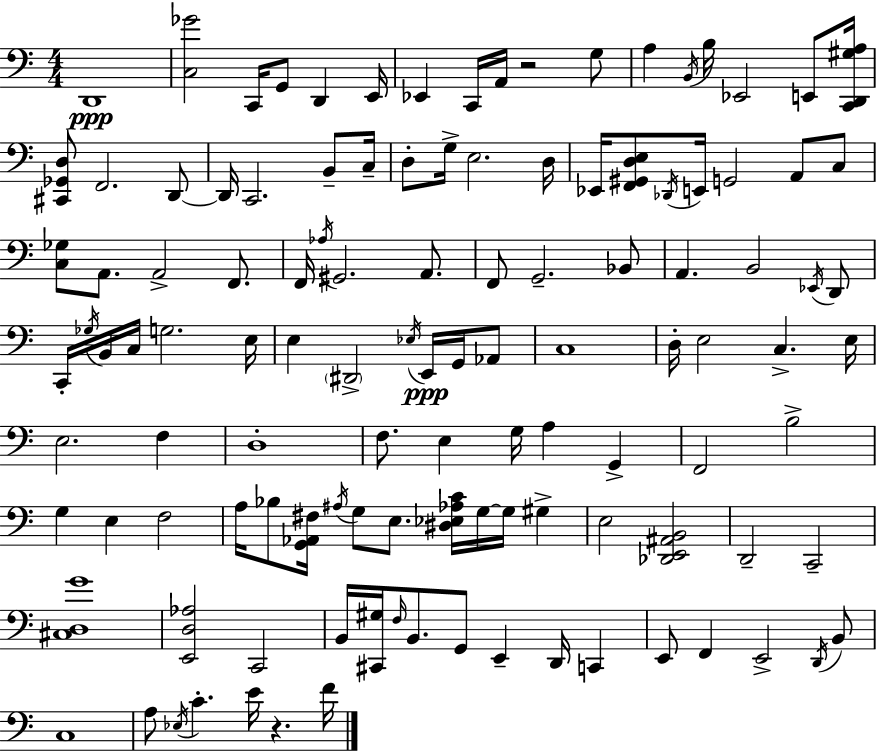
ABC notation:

X:1
T:
M:4/4
L:1/8
K:C clef=bass
!ppp!D,,8 | [C,_G]4 C,,/2 =G,, D,,2 E,,/2 | _E,,2 C,,/2 A,,/2 z4 G, | A,2 {/B,,/2} B,/2 _E,,4 =E,, [C,,D,,^G,A,]/2 |
[^C,,_G,,D,] F,,6 D,,- | D,,/2 C,,6 !tenuto!B,, !tenuto!C,/2 | .D, !accent!G,/2 E,6 D,/2 | _E,,/2 [F,,^G,,D,=E,] {/_D,,/2} =E,,/2 =G,,4 A,, C, |
[C,_G,] A,,3/2 !accent!A,,4 F,,3/2 | F,,/2 {/_A,/2} ^G,,6 =A,,3/2 | F,, !tenuto!G,,6 _B,, | A,,3 B,,4 {/_E,,/2} D,, |
.C,,/2 {/_G,/2} B,,/2 C,/2 =G,6 E,/2 | E,2 !accent!^D,,4 {/_E,/2} !ppp!=E,,/2 G,,/2 _A,, | C,8 | .D,/2 E,4 !accent!C,3 E,/2 |
E,6 F,2 | .D,8 | F,3/2 E,2 G,/2 A,2 !accent!G,,2 | F,,4 !accent!B,4 |
G,2 E,2 F,4 | A,/2 _B, [G,,_A,,^F,]/2 {/^A,/2} G, E,3/2 [^D,_E,_A,C]/2 G,/2- G,/2 !accent!^G,2 | E,4 [_D,,E,,^A,,B,,]4 | !tenuto!D,,4 !tenuto!C,,4 |
[^C,D,G]8 | [E,,D,_A,]4 C,,4 | B,,/2 [^C,,^G,]/2 {F,/2} B,,3/2 =G,, !tenuto!E,,2 D,,/2 =C,,2 | E,, F,,2 !accent!E,,4 {/D,,/2} B,, |
C,8 | A, {/_E,/2} .C3 =E/2 z3 F/2 |]